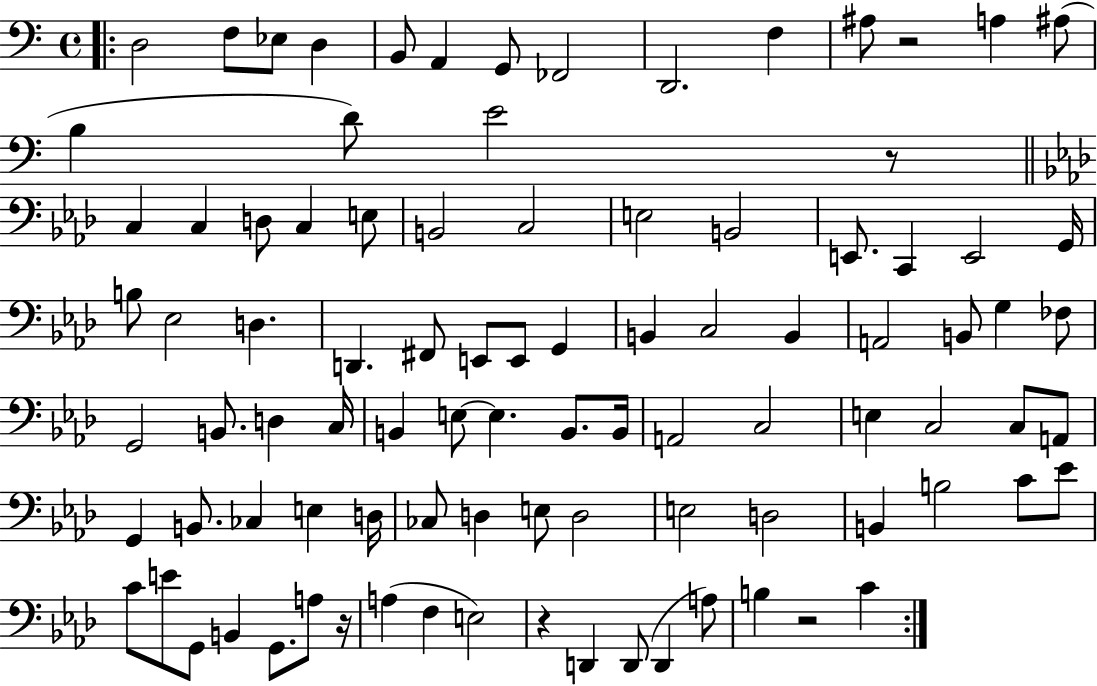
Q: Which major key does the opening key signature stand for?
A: C major